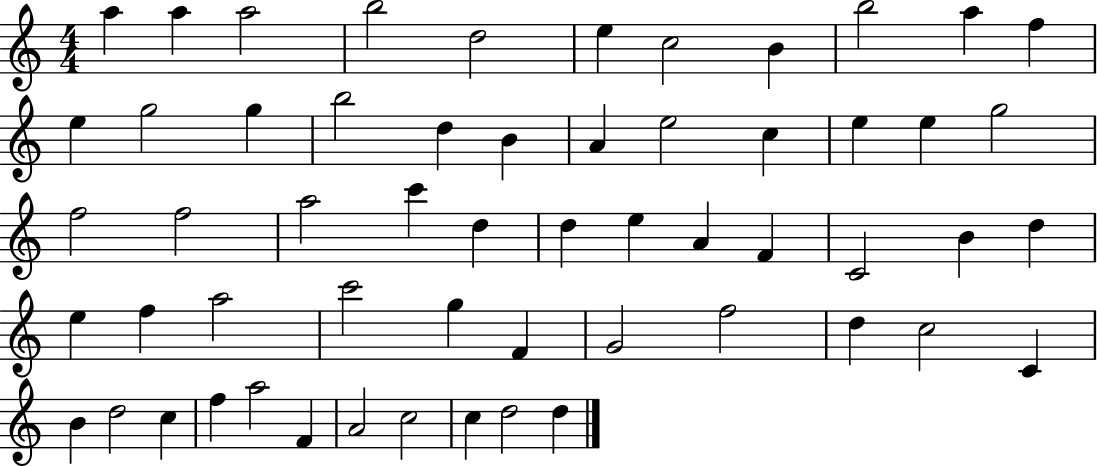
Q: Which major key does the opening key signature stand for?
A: C major